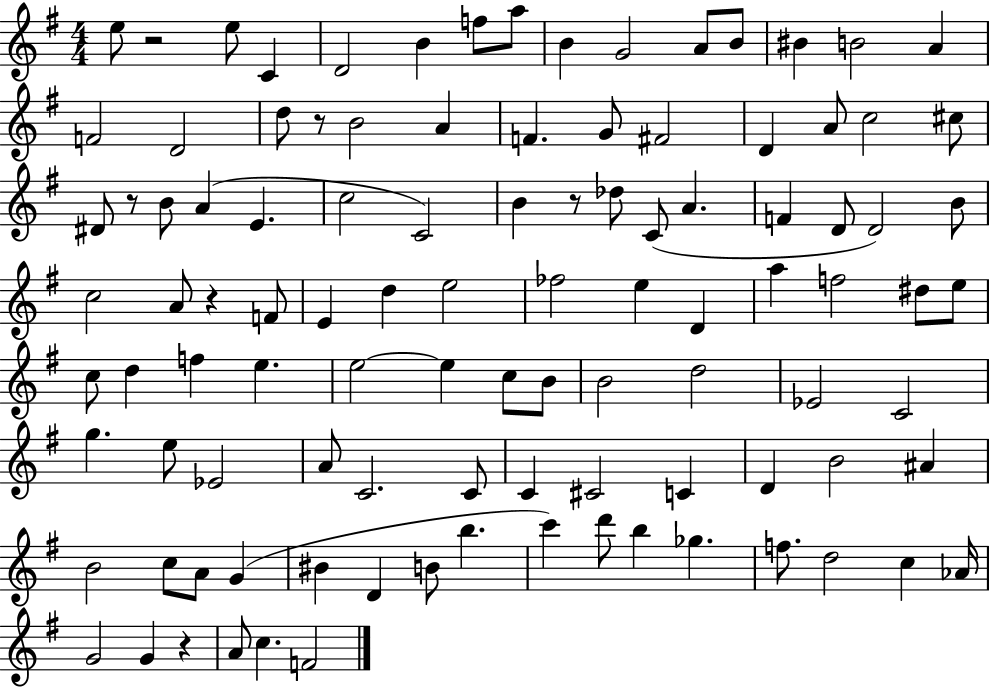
{
  \clef treble
  \numericTimeSignature
  \time 4/4
  \key g \major
  e''8 r2 e''8 c'4 | d'2 b'4 f''8 a''8 | b'4 g'2 a'8 b'8 | bis'4 b'2 a'4 | \break f'2 d'2 | d''8 r8 b'2 a'4 | f'4. g'8 fis'2 | d'4 a'8 c''2 cis''8 | \break dis'8 r8 b'8 a'4( e'4. | c''2 c'2) | b'4 r8 des''8 c'8( a'4. | f'4 d'8 d'2) b'8 | \break c''2 a'8 r4 f'8 | e'4 d''4 e''2 | fes''2 e''4 d'4 | a''4 f''2 dis''8 e''8 | \break c''8 d''4 f''4 e''4. | e''2~ e''4 c''8 b'8 | b'2 d''2 | ees'2 c'2 | \break g''4. e''8 ees'2 | a'8 c'2. c'8 | c'4 cis'2 c'4 | d'4 b'2 ais'4 | \break b'2 c''8 a'8 g'4( | bis'4 d'4 b'8 b''4. | c'''4) d'''8 b''4 ges''4. | f''8. d''2 c''4 aes'16 | \break g'2 g'4 r4 | a'8 c''4. f'2 | \bar "|."
}